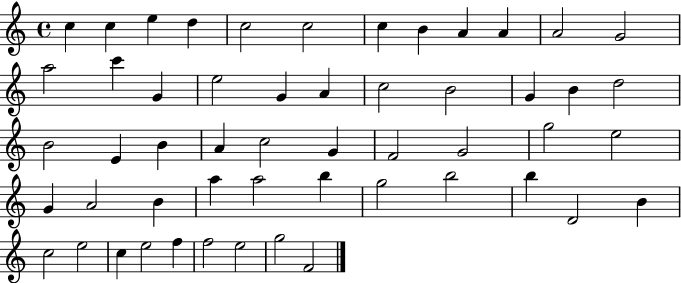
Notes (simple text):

C5/q C5/q E5/q D5/q C5/h C5/h C5/q B4/q A4/q A4/q A4/h G4/h A5/h C6/q G4/q E5/h G4/q A4/q C5/h B4/h G4/q B4/q D5/h B4/h E4/q B4/q A4/q C5/h G4/q F4/h G4/h G5/h E5/h G4/q A4/h B4/q A5/q A5/h B5/q G5/h B5/h B5/q D4/h B4/q C5/h E5/h C5/q E5/h F5/q F5/h E5/h G5/h F4/h